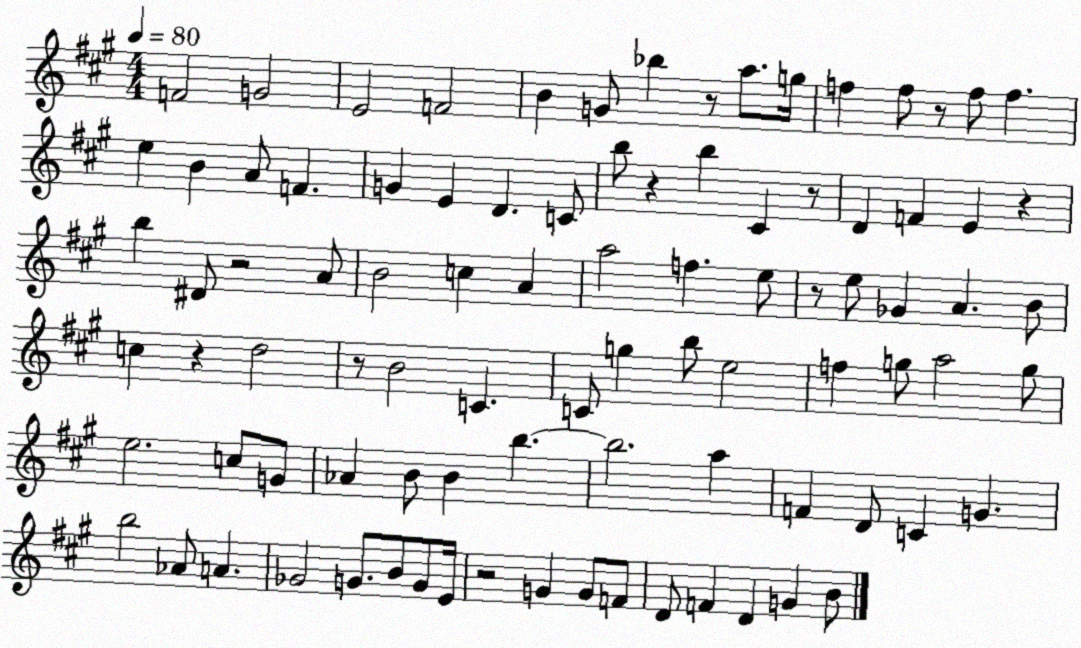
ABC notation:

X:1
T:
M:4/4
L:1/8
Q:1/4=80
K:A
=F4 =G4 | E4 =F4 | B2 =G _b2 z a3/2 =g/2 | =f2 =f z =f =f3 |
e2 B2 A =F3 | =G2 E2 D3 =C | b z2 b2 C2 z | D2 =F2 E2 z2 |
b2 ^D z4 A | B4 =c2 A2 | a4 =f3 e | z e _G2 A3 B |
=c2 z2 d4 | z B4 =C3 | =C =g2 b e4 | =f2 =g a4 =g |
e6 =c =G | _A2 B B2 b3- | b6 a2 | =F2 D =C2 =G3 |
b4 _A =A3 | _G4 =G3/2 B =G E/2 | z4 =G2 =G =F | D =F2 D2 =G2 B |]